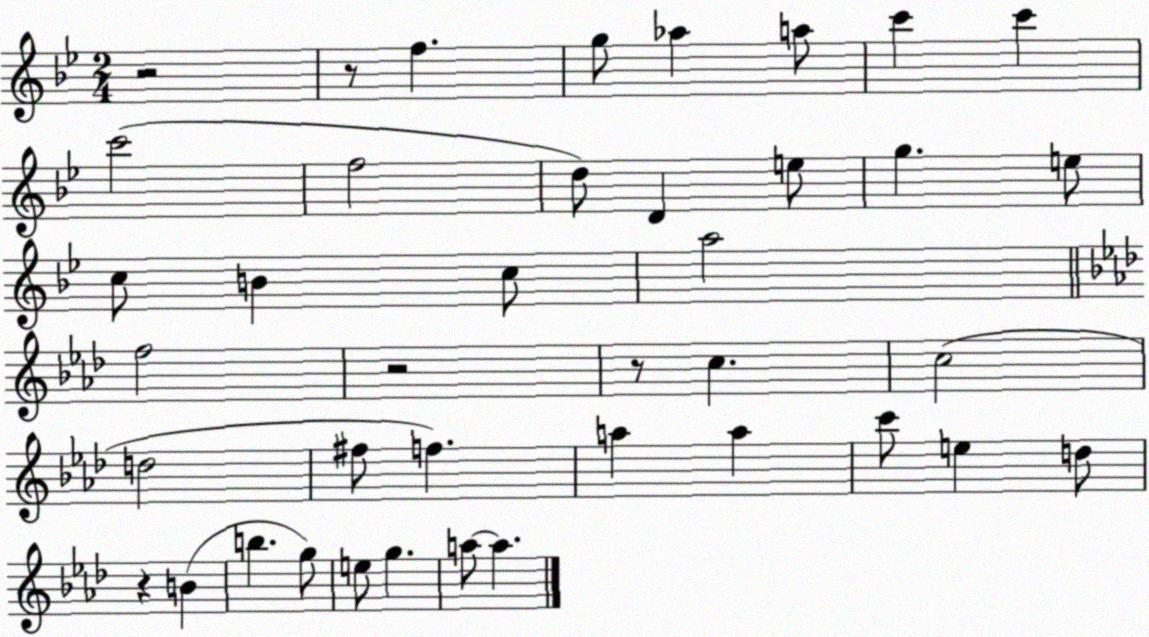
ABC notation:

X:1
T:
M:2/4
L:1/8
K:Bb
z4 | z f3 | g _a2 =a | c'2 c'2 |
(c'4 | f4 | d) D2 =e | g3 =e |
c =B2 c | a4 ||
K:Ab
f4 | z4 | z c3 | (c4 |
=d4 | ^f =f3) | =a2 =a2 | c' =e2 =d |
z2 (=B2 | =b3 g) | =e g3 | =a- =a3 |]